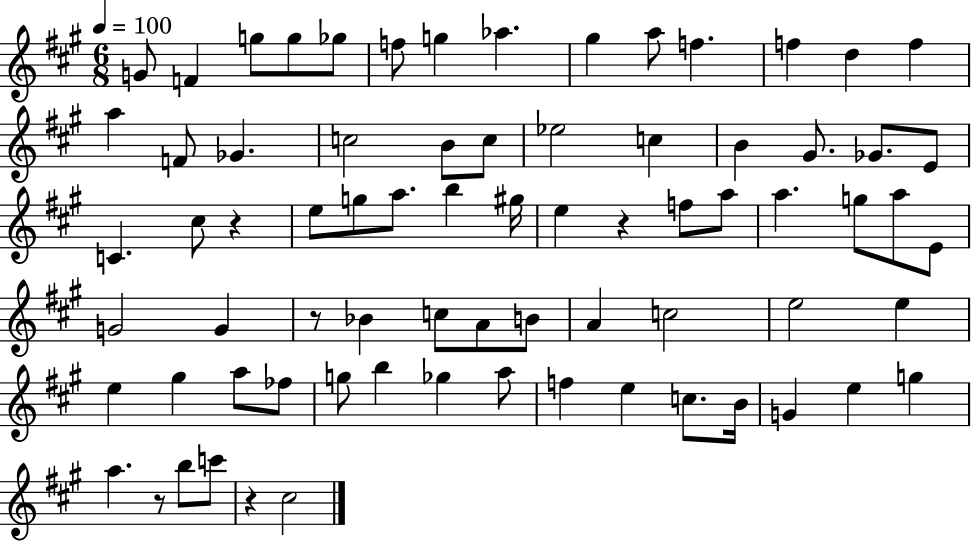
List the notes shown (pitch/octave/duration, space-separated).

G4/e F4/q G5/e G5/e Gb5/e F5/e G5/q Ab5/q. G#5/q A5/e F5/q. F5/q D5/q F5/q A5/q F4/e Gb4/q. C5/h B4/e C5/e Eb5/h C5/q B4/q G#4/e. Gb4/e. E4/e C4/q. C#5/e R/q E5/e G5/e A5/e. B5/q G#5/s E5/q R/q F5/e A5/e A5/q. G5/e A5/e E4/e G4/h G4/q R/e Bb4/q C5/e A4/e B4/e A4/q C5/h E5/h E5/q E5/q G#5/q A5/e Fb5/e G5/e B5/q Gb5/q A5/e F5/q E5/q C5/e. B4/s G4/q E5/q G5/q A5/q. R/e B5/e C6/e R/q C#5/h